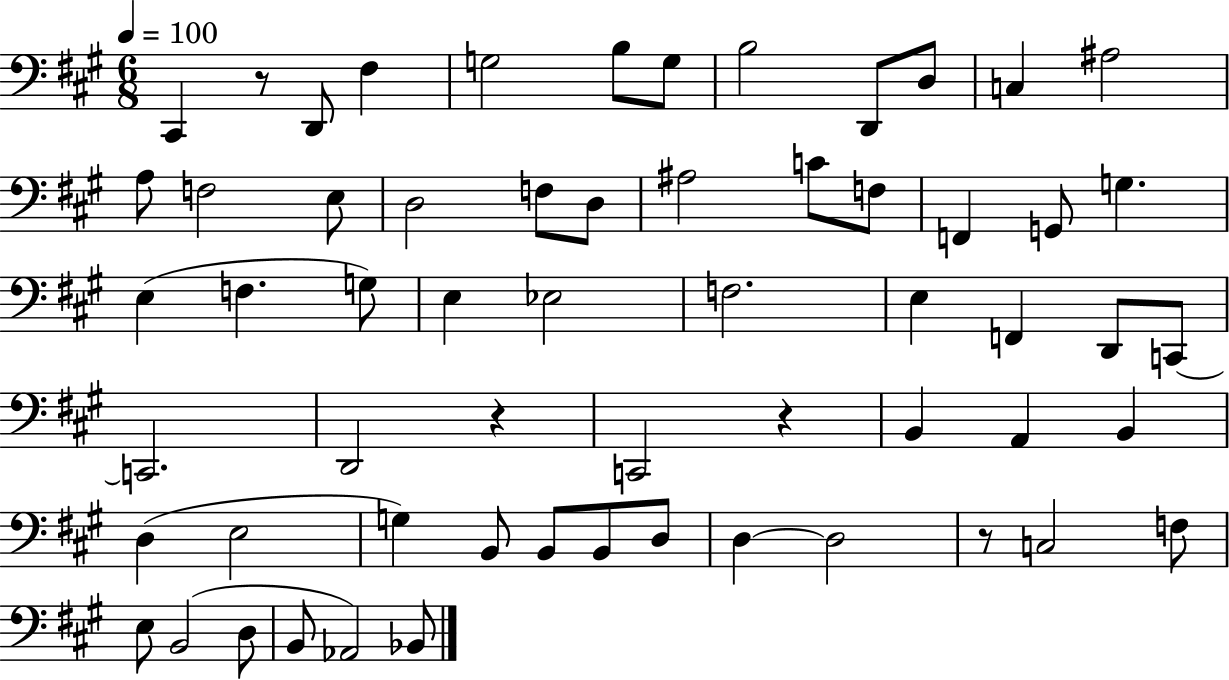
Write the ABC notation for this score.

X:1
T:
M:6/8
L:1/8
Q:1/4=100
K:A clef=bass
C,,2 z D,, F,2 | =G,4 B, =G, | B,4 D,, D, | =C,2 ^A,4 |
A, =F,4 E, | D,4 =F, D, | ^A,4 =C =F, | =F,,2 =G,, =G,3 |
(E,2 =F,3 =G,) | E,2 _E,4 | =F,6 | E,2 =F,,2 D,, =C,,- |
=C,,6 | D,,4 z2 | =C,,4 z2 | B,,2 A,,2 B,,2 |
(D,2 E,4 | =G,2) B,, B,, B,, D, | D,2- D,4 | z =C,4 =F, |
E, (B,,4 D, | B,, _A,,4) _B,, |]